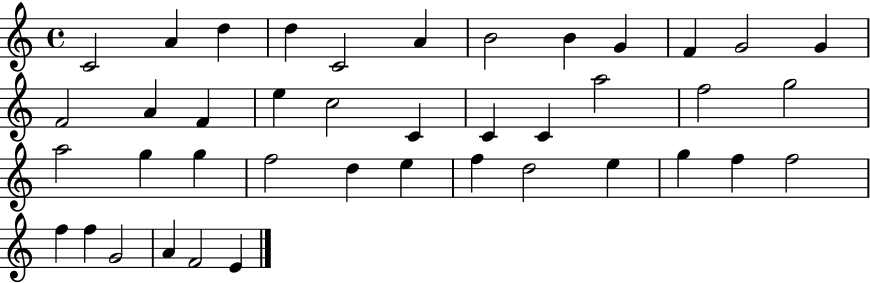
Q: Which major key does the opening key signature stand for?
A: C major